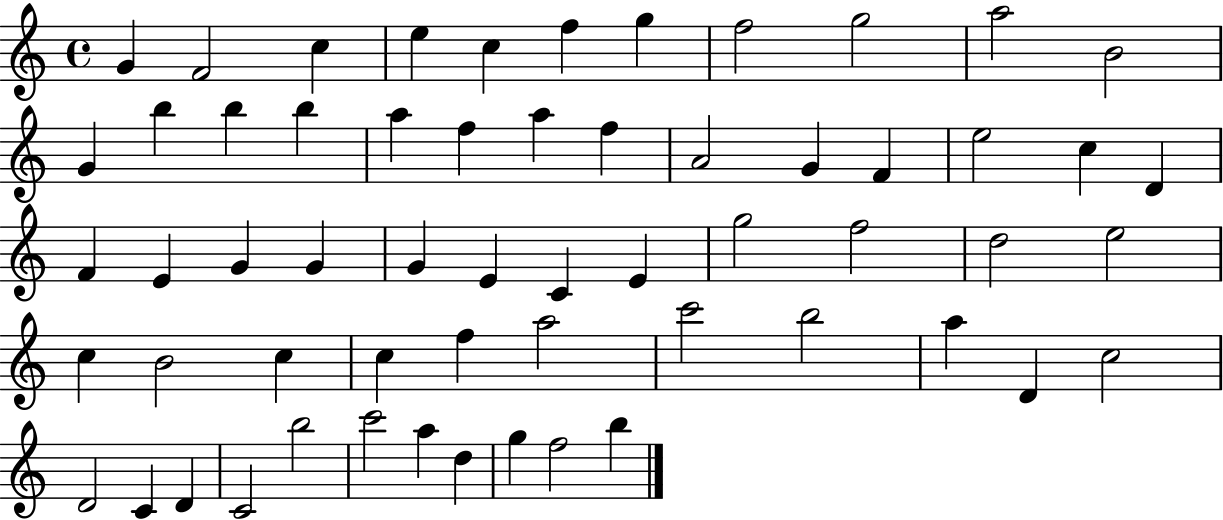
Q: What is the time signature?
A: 4/4